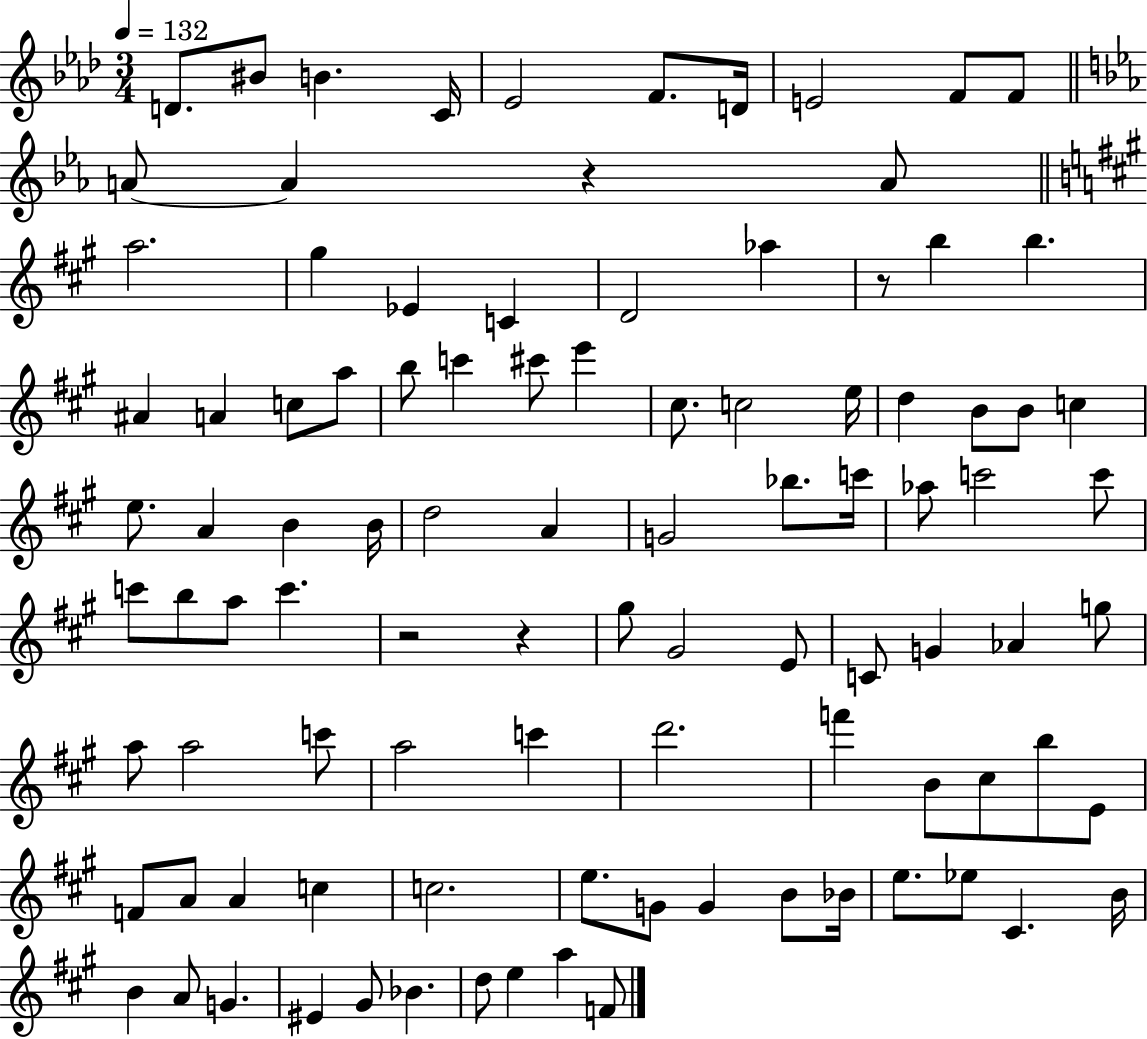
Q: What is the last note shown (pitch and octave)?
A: F4